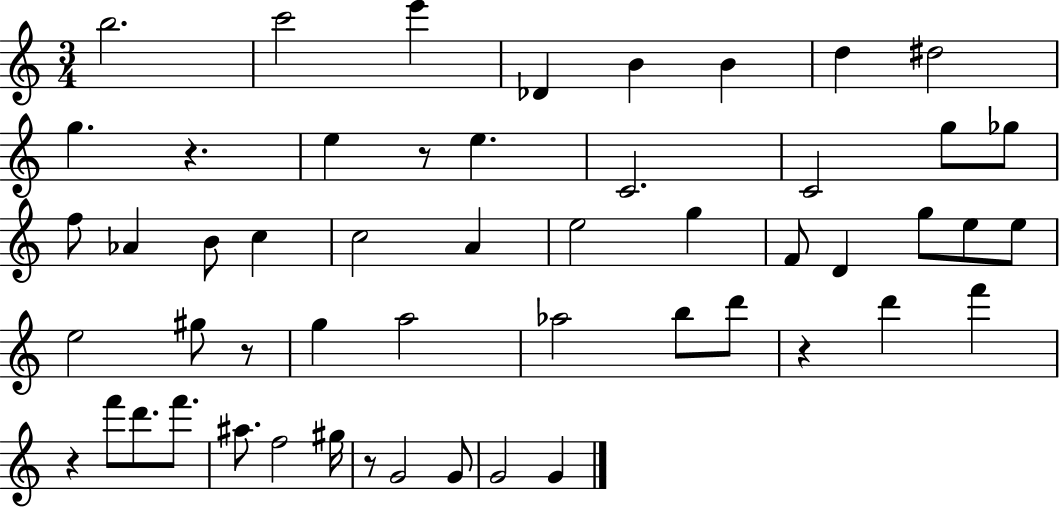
{
  \clef treble
  \numericTimeSignature
  \time 3/4
  \key c \major
  b''2. | c'''2 e'''4 | des'4 b'4 b'4 | d''4 dis''2 | \break g''4. r4. | e''4 r8 e''4. | c'2. | c'2 g''8 ges''8 | \break f''8 aes'4 b'8 c''4 | c''2 a'4 | e''2 g''4 | f'8 d'4 g''8 e''8 e''8 | \break e''2 gis''8 r8 | g''4 a''2 | aes''2 b''8 d'''8 | r4 d'''4 f'''4 | \break r4 f'''8 d'''8. f'''8. | ais''8. f''2 gis''16 | r8 g'2 g'8 | g'2 g'4 | \break \bar "|."
}